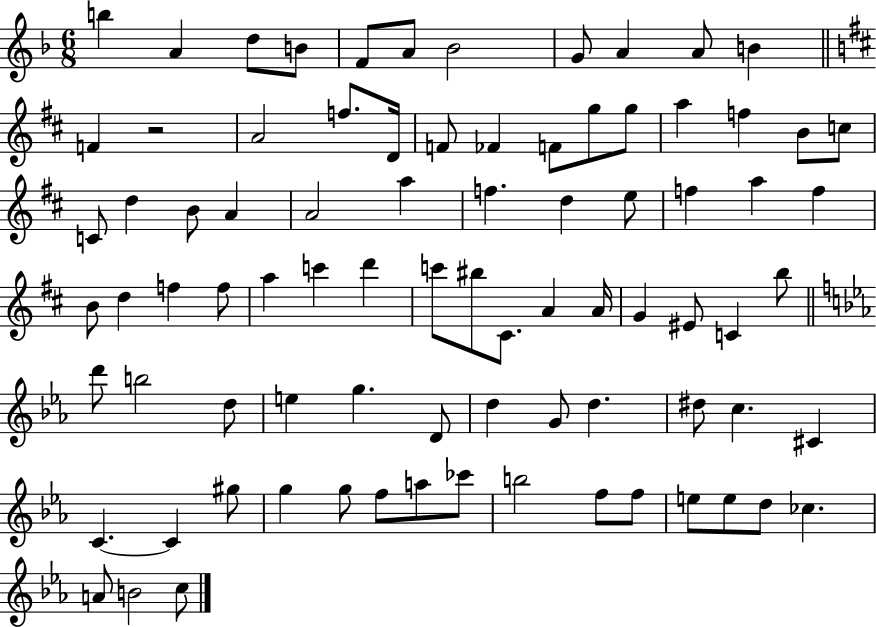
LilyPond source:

{
  \clef treble
  \numericTimeSignature
  \time 6/8
  \key f \major
  b''4 a'4 d''8 b'8 | f'8 a'8 bes'2 | g'8 a'4 a'8 b'4 | \bar "||" \break \key d \major f'4 r2 | a'2 f''8. d'16 | f'8 fes'4 f'8 g''8 g''8 | a''4 f''4 b'8 c''8 | \break c'8 d''4 b'8 a'4 | a'2 a''4 | f''4. d''4 e''8 | f''4 a''4 f''4 | \break b'8 d''4 f''4 f''8 | a''4 c'''4 d'''4 | c'''8 bis''8 cis'8. a'4 a'16 | g'4 eis'8 c'4 b''8 | \break \bar "||" \break \key c \minor d'''8 b''2 d''8 | e''4 g''4. d'8 | d''4 g'8 d''4. | dis''8 c''4. cis'4 | \break c'4.~ c'4 gis''8 | g''4 g''8 f''8 a''8 ces'''8 | b''2 f''8 f''8 | e''8 e''8 d''8 ces''4. | \break a'8 b'2 c''8 | \bar "|."
}